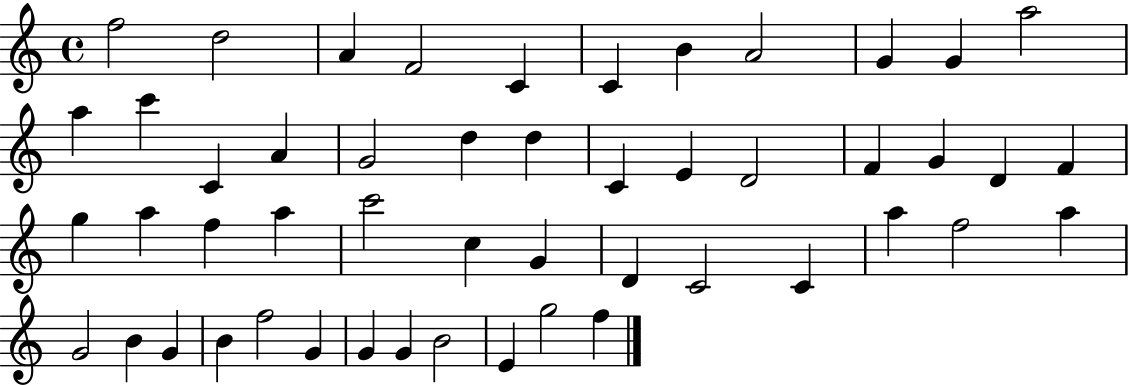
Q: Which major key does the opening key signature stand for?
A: C major